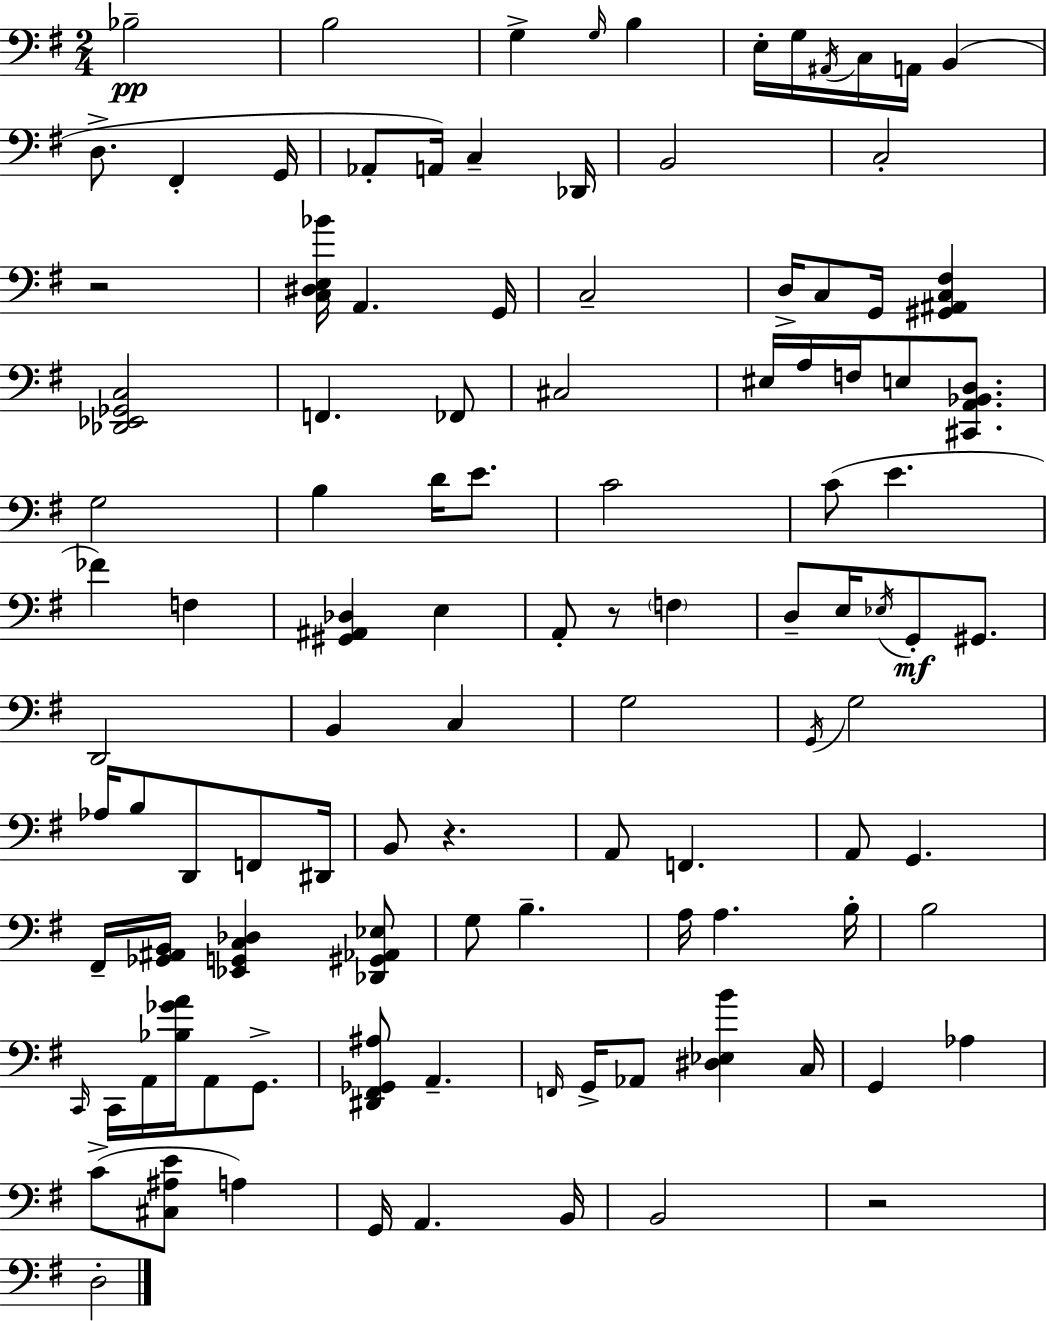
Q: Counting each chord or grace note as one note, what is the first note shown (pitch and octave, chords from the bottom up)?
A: Bb3